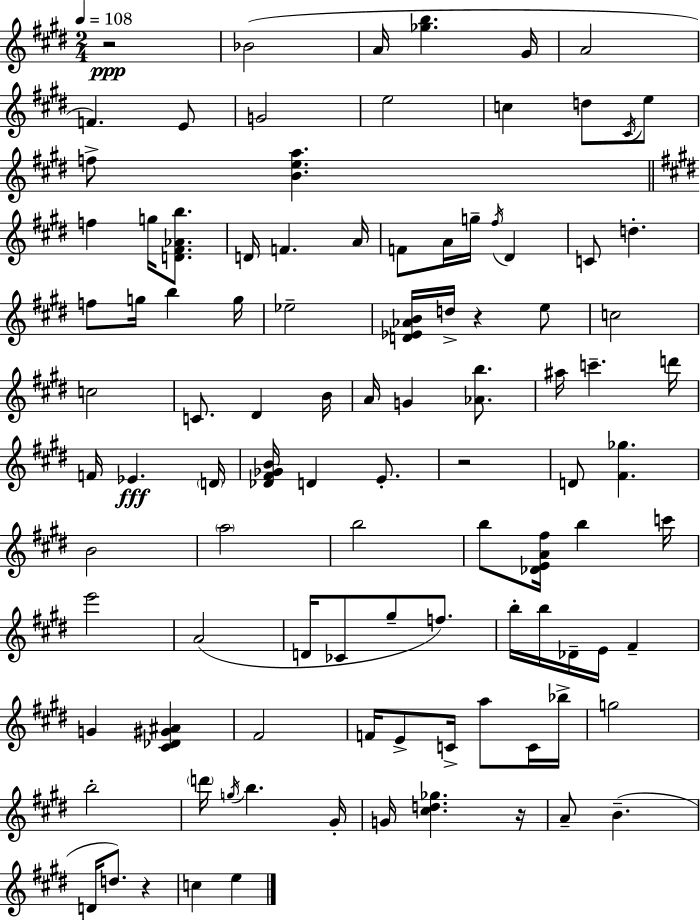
X:1
T:
M:2/4
L:1/8
Q:1/4=108
K:E
!ppp!z4 | (_B4 | A/2 [_gb]3 ^G/2 | A4 |
=F3) E | =G4 | e4 | =c2 =d {/^C/2} e |
!accent!=f [Bea]3 ||
K:E
=f2 =g/2 [=D^F_Ab]3/2 | =D/2 =F3 A/2 | =F A/2 !tenuto!=g/2 {/^f/2} D2 | =C .=d3 |
=f =g/2 b2 =g/2 | !tenuto!_e4 | [=D_E_AB]/2 !accent!=d/2 z2 =e | =c4 |
=c4 | =C3/2 D2 B/2 | A/2 =G2 [_Ab]3/2 | ^a/2 !tenuto!=c'3 =d'/2 |
=F/2 !fff!_E3 =D/2 | [_DF_GB]/2 =D2 .E3/2 | z4 | =D [F_g]3 |
B4 | a4 | b4 | b [_DEAf]/2 b2 =c'/2 |
e'4 | (A4 | =D/2 _C !tenuto!g =f3/2) | .b/2 b/2 !tenuto!_D/2 E/2 !tenuto!F2 |
=G2 [C_D^G^A]2 | F4 | =F/2 !accent!E !accent!=C/2 a =C/2 !accent!_b/2 | =g4 |
.b4 | =d'/2 {/=g/2} b3 .^G/2 | =G/2 [c=d_g]3 z/2 | !tenuto!A (!tenuto!B3 |
=D/2 =d3/2) z2 | =c2 e2 |]